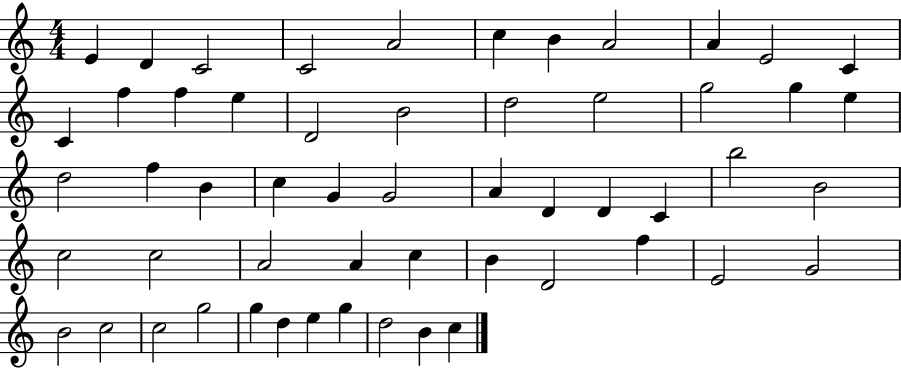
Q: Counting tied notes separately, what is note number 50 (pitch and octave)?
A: D5